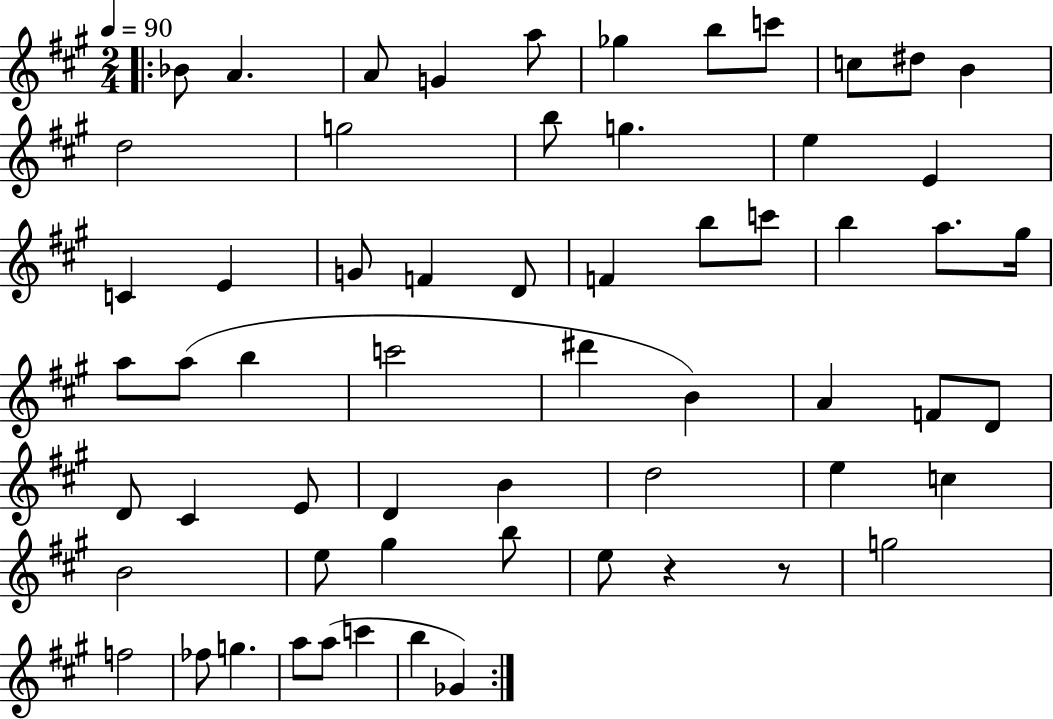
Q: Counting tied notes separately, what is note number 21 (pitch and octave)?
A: F4